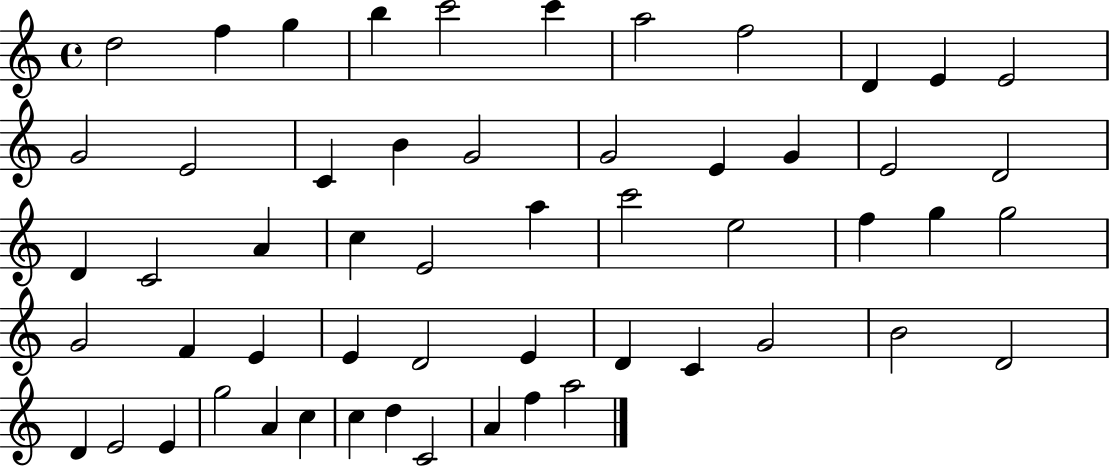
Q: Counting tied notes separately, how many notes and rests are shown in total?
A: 55